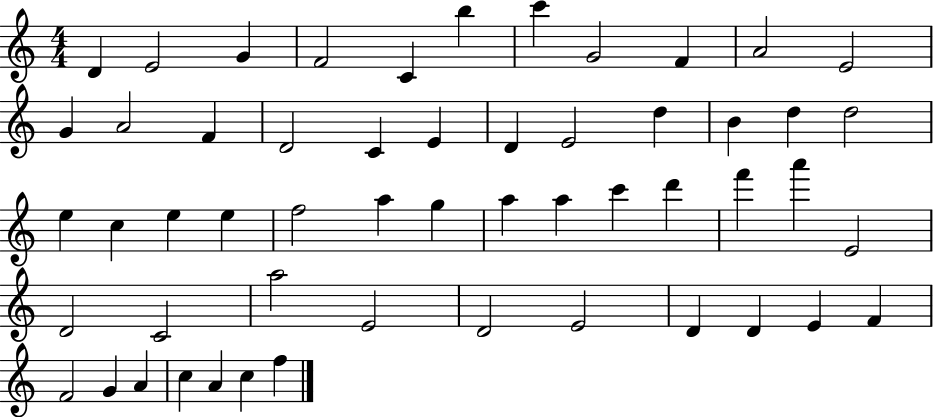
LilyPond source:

{
  \clef treble
  \numericTimeSignature
  \time 4/4
  \key c \major
  d'4 e'2 g'4 | f'2 c'4 b''4 | c'''4 g'2 f'4 | a'2 e'2 | \break g'4 a'2 f'4 | d'2 c'4 e'4 | d'4 e'2 d''4 | b'4 d''4 d''2 | \break e''4 c''4 e''4 e''4 | f''2 a''4 g''4 | a''4 a''4 c'''4 d'''4 | f'''4 a'''4 e'2 | \break d'2 c'2 | a''2 e'2 | d'2 e'2 | d'4 d'4 e'4 f'4 | \break f'2 g'4 a'4 | c''4 a'4 c''4 f''4 | \bar "|."
}